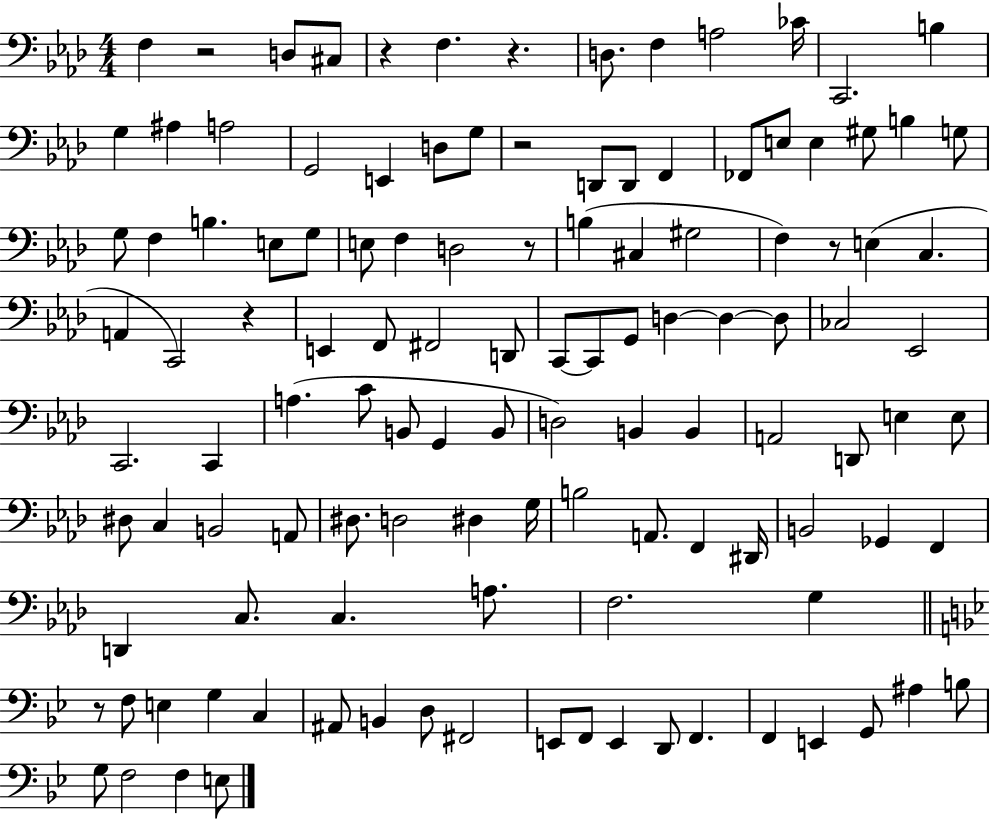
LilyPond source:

{
  \clef bass
  \numericTimeSignature
  \time 4/4
  \key aes \major
  f4 r2 d8 cis8 | r4 f4. r4. | d8. f4 a2 ces'16 | c,2. b4 | \break g4 ais4 a2 | g,2 e,4 d8 g8 | r2 d,8 d,8 f,4 | fes,8 e8 e4 gis8 b4 g8 | \break g8 f4 b4. e8 g8 | e8 f4 d2 r8 | b4( cis4 gis2 | f4) r8 e4( c4. | \break a,4 c,2) r4 | e,4 f,8 fis,2 d,8 | c,8~ c,8 g,8 d4~ d4~ d8 | ces2 ees,2 | \break c,2. c,4 | a4.( c'8 b,8 g,4 b,8 | d2) b,4 b,4 | a,2 d,8 e4 e8 | \break dis8 c4 b,2 a,8 | dis8. d2 dis4 g16 | b2 a,8. f,4 dis,16 | b,2 ges,4 f,4 | \break d,4 c8. c4. a8. | f2. g4 | \bar "||" \break \key bes \major r8 f8 e4 g4 c4 | ais,8 b,4 d8 fis,2 | e,8 f,8 e,4 d,8 f,4. | f,4 e,4 g,8 ais4 b8 | \break g8 f2 f4 e8 | \bar "|."
}